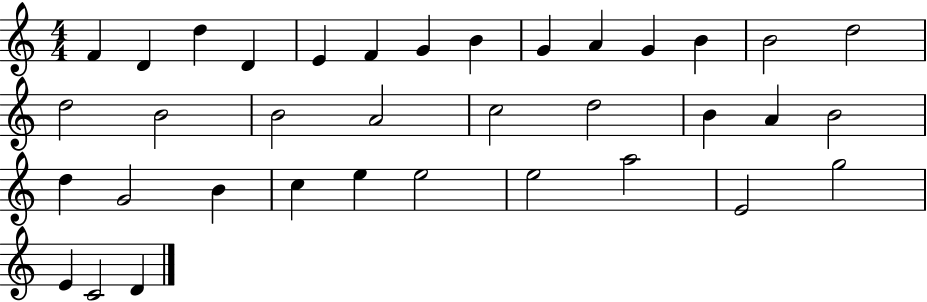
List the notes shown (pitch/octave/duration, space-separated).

F4/q D4/q D5/q D4/q E4/q F4/q G4/q B4/q G4/q A4/q G4/q B4/q B4/h D5/h D5/h B4/h B4/h A4/h C5/h D5/h B4/q A4/q B4/h D5/q G4/h B4/q C5/q E5/q E5/h E5/h A5/h E4/h G5/h E4/q C4/h D4/q